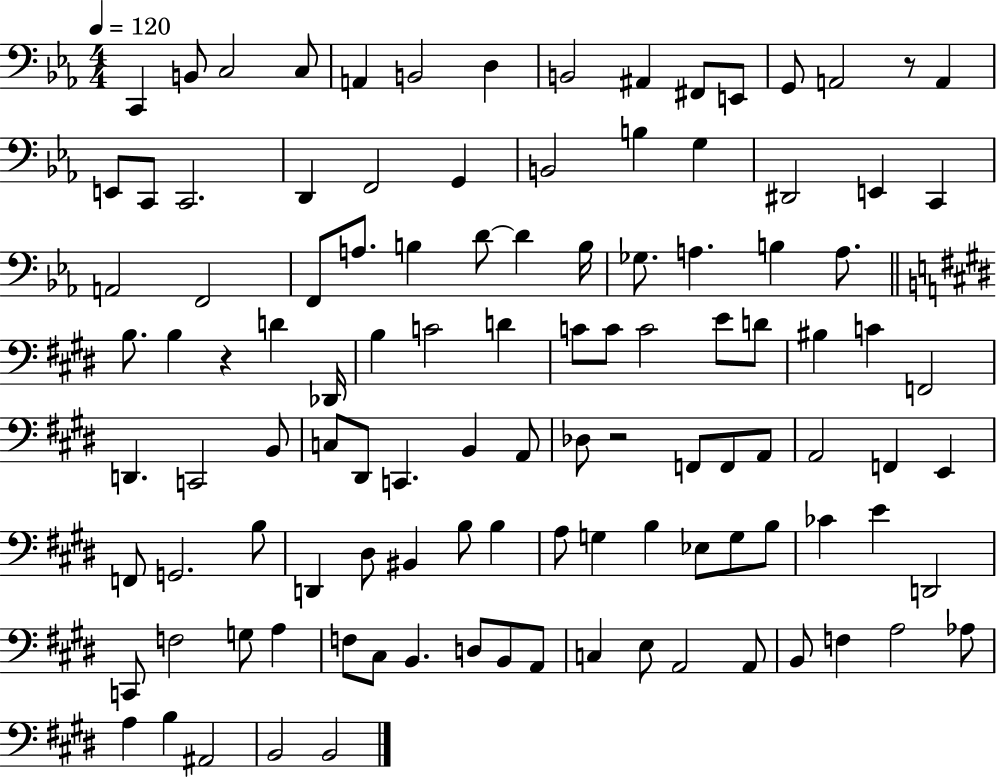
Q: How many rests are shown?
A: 3